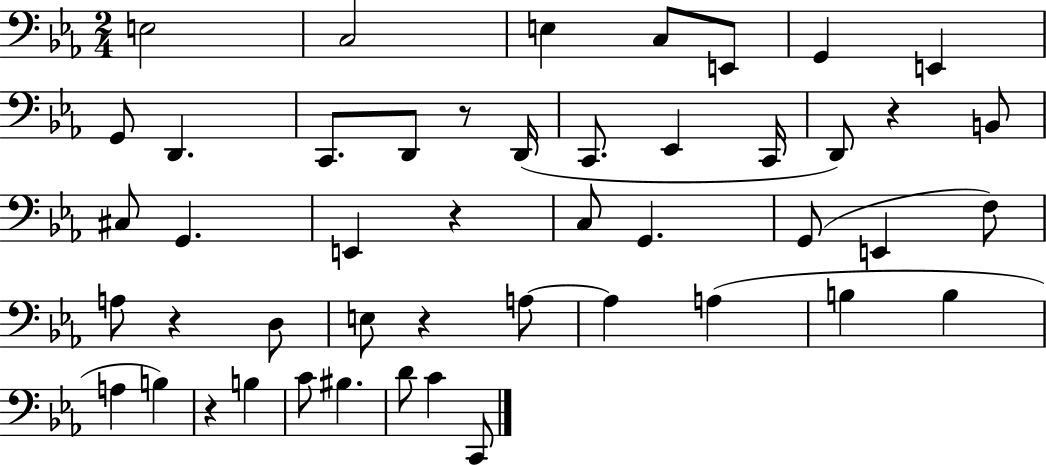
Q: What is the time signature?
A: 2/4